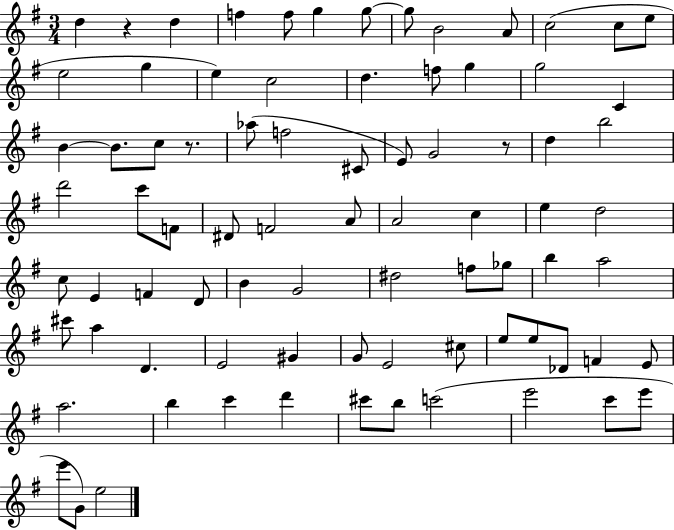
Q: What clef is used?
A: treble